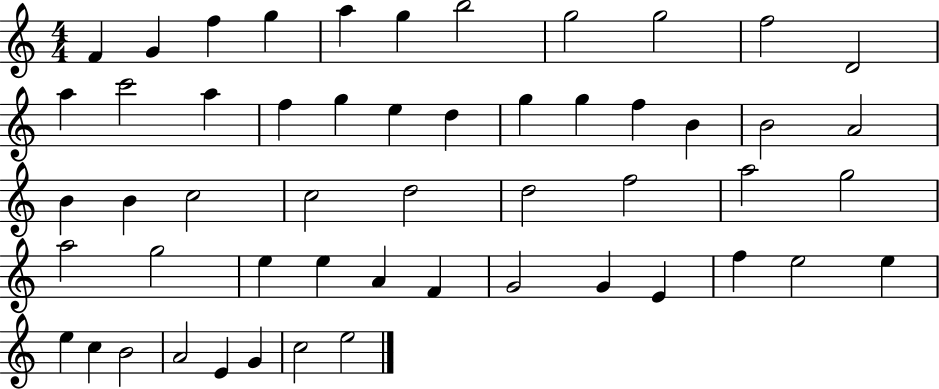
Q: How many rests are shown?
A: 0